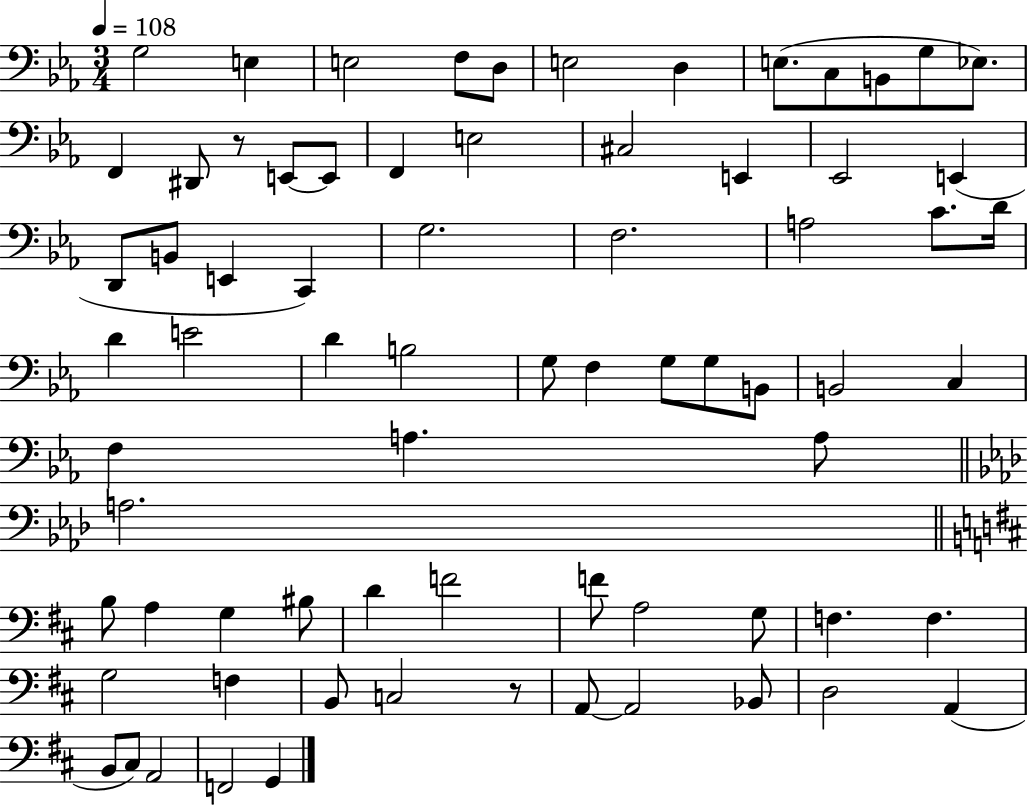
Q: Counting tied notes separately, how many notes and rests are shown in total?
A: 73